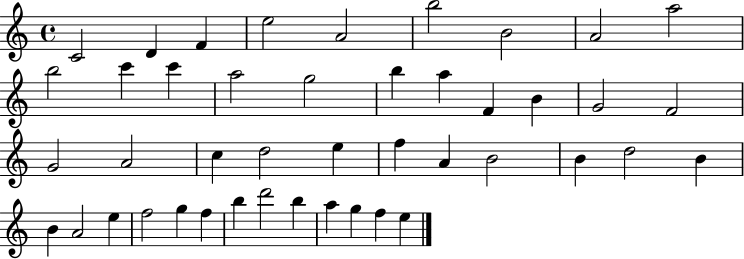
C4/h D4/q F4/q E5/h A4/h B5/h B4/h A4/h A5/h B5/h C6/q C6/q A5/h G5/h B5/q A5/q F4/q B4/q G4/h F4/h G4/h A4/h C5/q D5/h E5/q F5/q A4/q B4/h B4/q D5/h B4/q B4/q A4/h E5/q F5/h G5/q F5/q B5/q D6/h B5/q A5/q G5/q F5/q E5/q